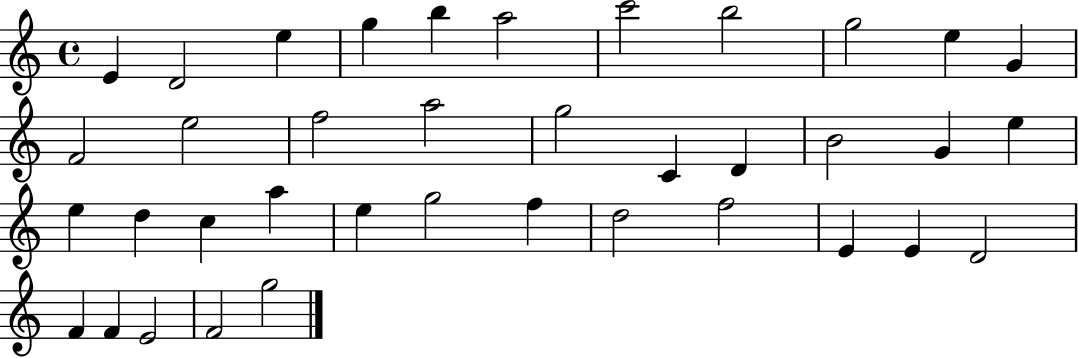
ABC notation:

X:1
T:
M:C
L:1/8
K:C
E2 D4 e2 | g2 b2 a4 | c'4 b4 | g4 e2 G2 |
F4 e4 | f4 a4 | g4 C2 D2 | B4 G2 e2 |
e2 d2 c2 a2 | e2 g4 f2 | d4 f4 | E2 E2 D4 |
F2 F2 E4 | F4 g4 |]